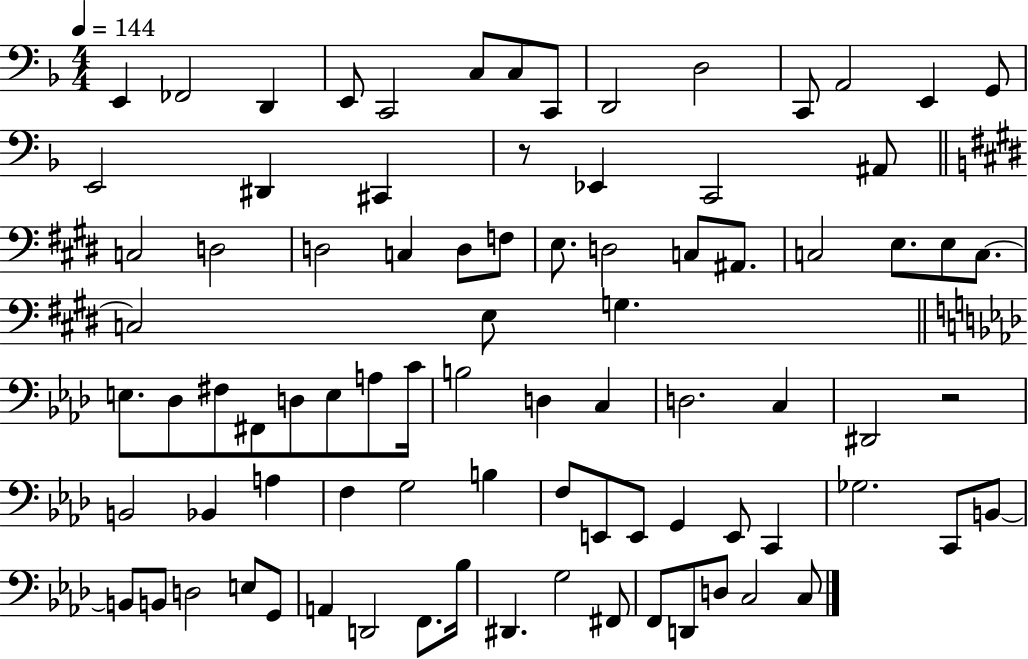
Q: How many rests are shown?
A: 2